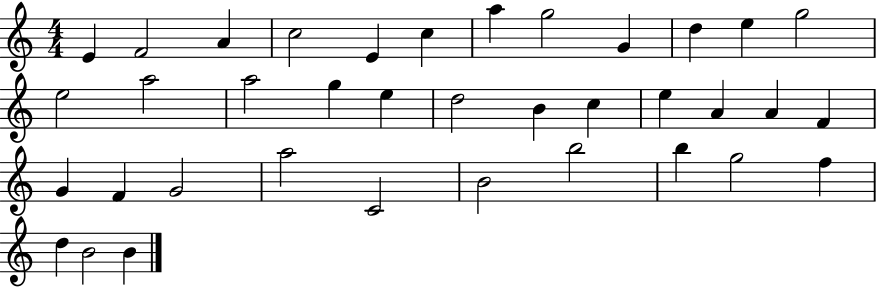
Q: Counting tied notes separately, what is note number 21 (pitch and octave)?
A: E5